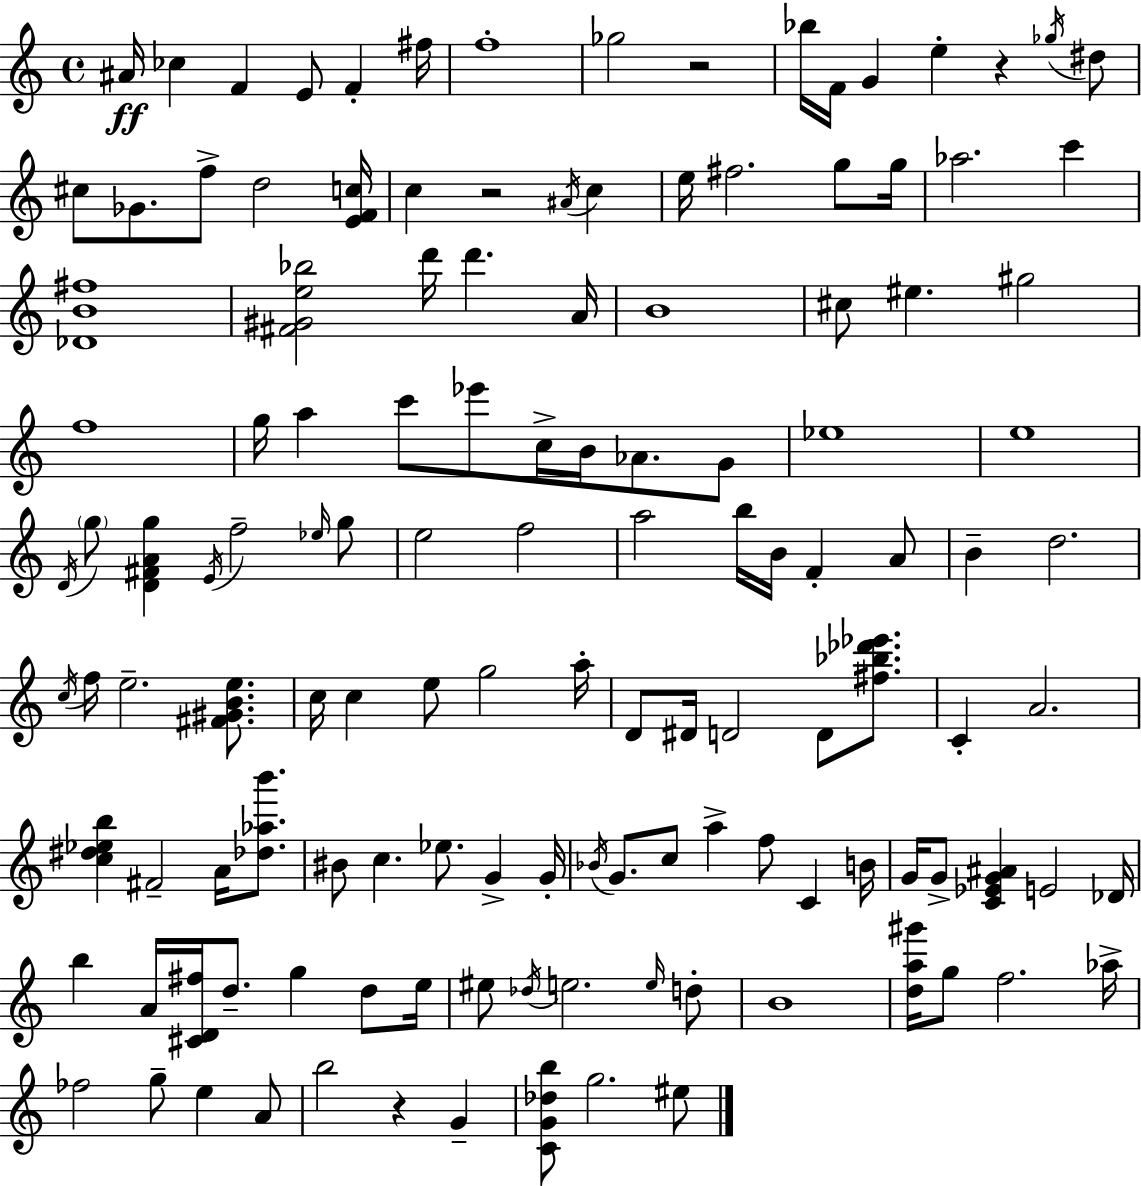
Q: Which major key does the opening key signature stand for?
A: C major